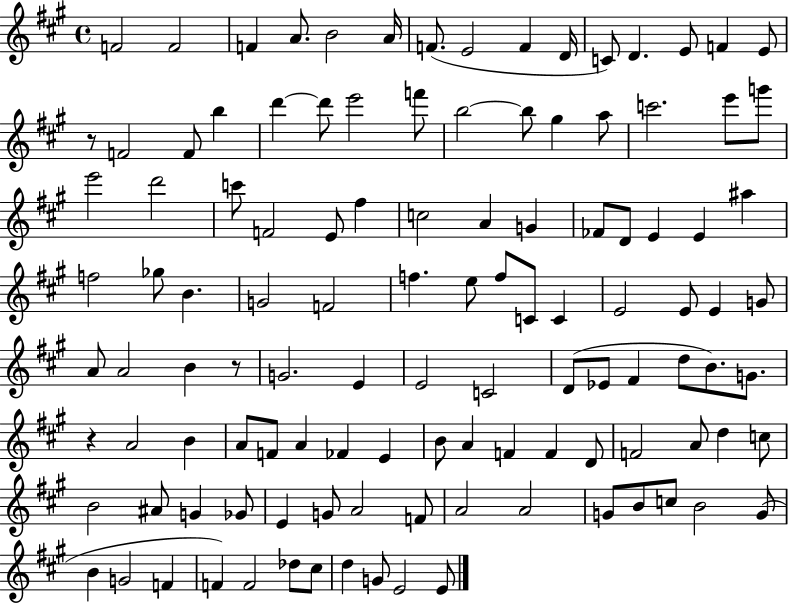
F4/h F4/h F4/q A4/e. B4/h A4/s F4/e. E4/h F4/q D4/s C4/e D4/q. E4/e F4/q E4/e R/e F4/h F4/e B5/q D6/q D6/e E6/h F6/e B5/h B5/e G#5/q A5/e C6/h. E6/e G6/e E6/h D6/h C6/e F4/h E4/e F#5/q C5/h A4/q G4/q Fb4/e D4/e E4/q E4/q A#5/q F5/h Gb5/e B4/q. G4/h F4/h F5/q. E5/e F5/e C4/e C4/q E4/h E4/e E4/q G4/e A4/e A4/h B4/q R/e G4/h. E4/q E4/h C4/h D4/e Eb4/e F#4/q D5/e B4/e. G4/e. R/q A4/h B4/q A4/e F4/e A4/q Fb4/q E4/q B4/e A4/q F4/q F4/q D4/e F4/h A4/e D5/q C5/e B4/h A#4/e G4/q Gb4/e E4/q G4/e A4/h F4/e A4/h A4/h G4/e B4/e C5/e B4/h G4/e B4/q G4/h F4/q F4/q F4/h Db5/e C#5/e D5/q G4/e E4/h E4/e